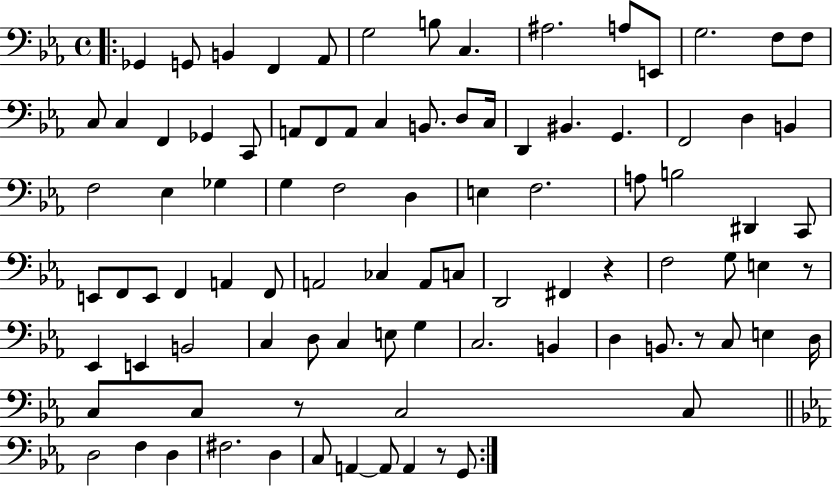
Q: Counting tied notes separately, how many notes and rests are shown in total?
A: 93